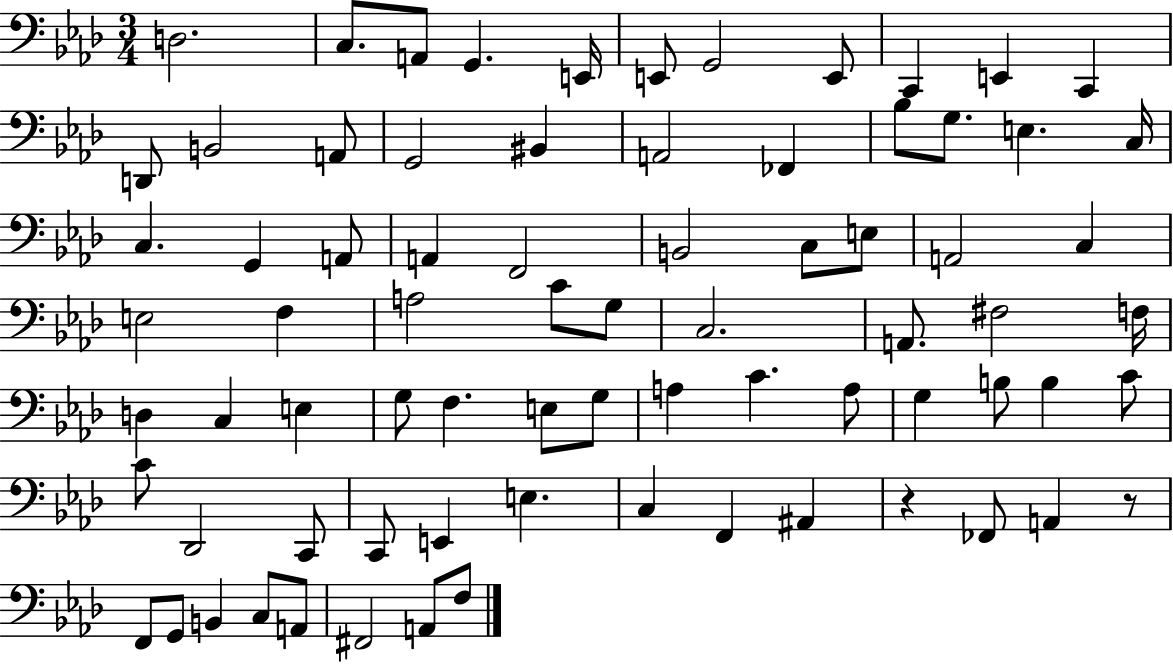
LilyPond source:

{
  \clef bass
  \numericTimeSignature
  \time 3/4
  \key aes \major
  d2. | c8. a,8 g,4. e,16 | e,8 g,2 e,8 | c,4 e,4 c,4 | \break d,8 b,2 a,8 | g,2 bis,4 | a,2 fes,4 | bes8 g8. e4. c16 | \break c4. g,4 a,8 | a,4 f,2 | b,2 c8 e8 | a,2 c4 | \break e2 f4 | a2 c'8 g8 | c2. | a,8. fis2 f16 | \break d4 c4 e4 | g8 f4. e8 g8 | a4 c'4. a8 | g4 b8 b4 c'8 | \break c'8 des,2 c,8 | c,8 e,4 e4. | c4 f,4 ais,4 | r4 fes,8 a,4 r8 | \break f,8 g,8 b,4 c8 a,8 | fis,2 a,8 f8 | \bar "|."
}